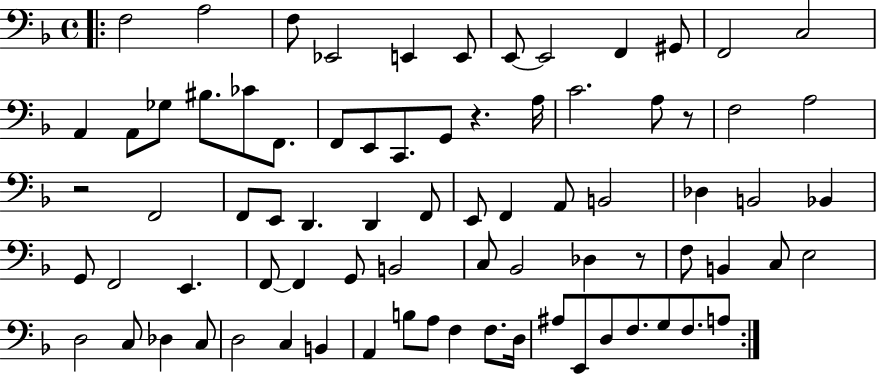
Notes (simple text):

F3/h A3/h F3/e Eb2/h E2/q E2/e E2/e E2/h F2/q G#2/e F2/h C3/h A2/q A2/e Gb3/e B#3/e. Cb4/e F2/e. F2/e E2/e C2/e. G2/e R/q. A3/s C4/h. A3/e R/e F3/h A3/h R/h F2/h F2/e E2/e D2/q. D2/q F2/e E2/e F2/q A2/e B2/h Db3/q B2/h Bb2/q G2/e F2/h E2/q. F2/e F2/q G2/e B2/h C3/e Bb2/h Db3/q R/e F3/e B2/q C3/e E3/h D3/h C3/e Db3/q C3/e D3/h C3/q B2/q A2/q B3/e A3/e F3/q F3/e. D3/s A#3/e E2/e D3/e F3/e. G3/e F3/e. A3/e